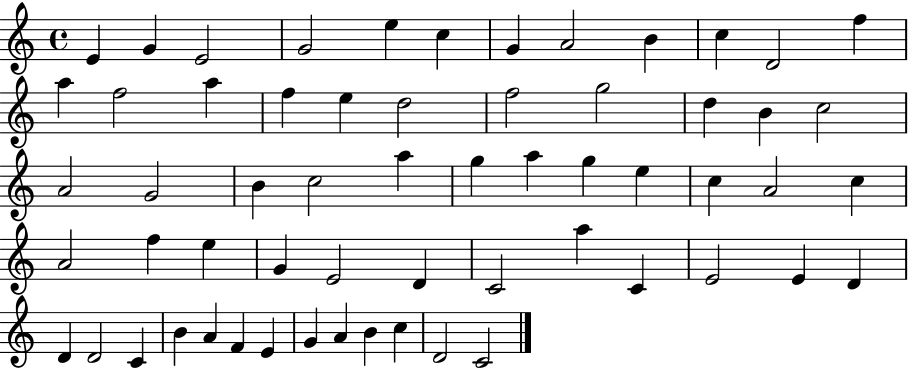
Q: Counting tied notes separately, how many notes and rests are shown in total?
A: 60